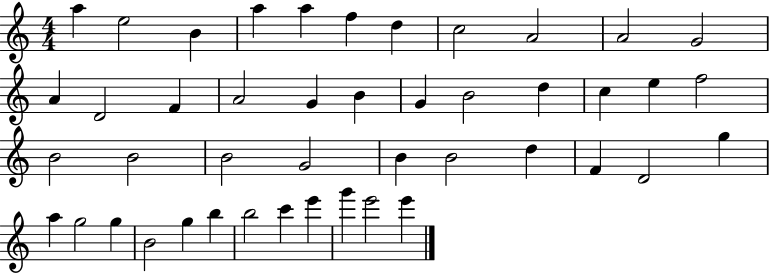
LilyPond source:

{
  \clef treble
  \numericTimeSignature
  \time 4/4
  \key c \major
  a''4 e''2 b'4 | a''4 a''4 f''4 d''4 | c''2 a'2 | a'2 g'2 | \break a'4 d'2 f'4 | a'2 g'4 b'4 | g'4 b'2 d''4 | c''4 e''4 f''2 | \break b'2 b'2 | b'2 g'2 | b'4 b'2 d''4 | f'4 d'2 g''4 | \break a''4 g''2 g''4 | b'2 g''4 b''4 | b''2 c'''4 e'''4 | g'''4 e'''2 e'''4 | \break \bar "|."
}